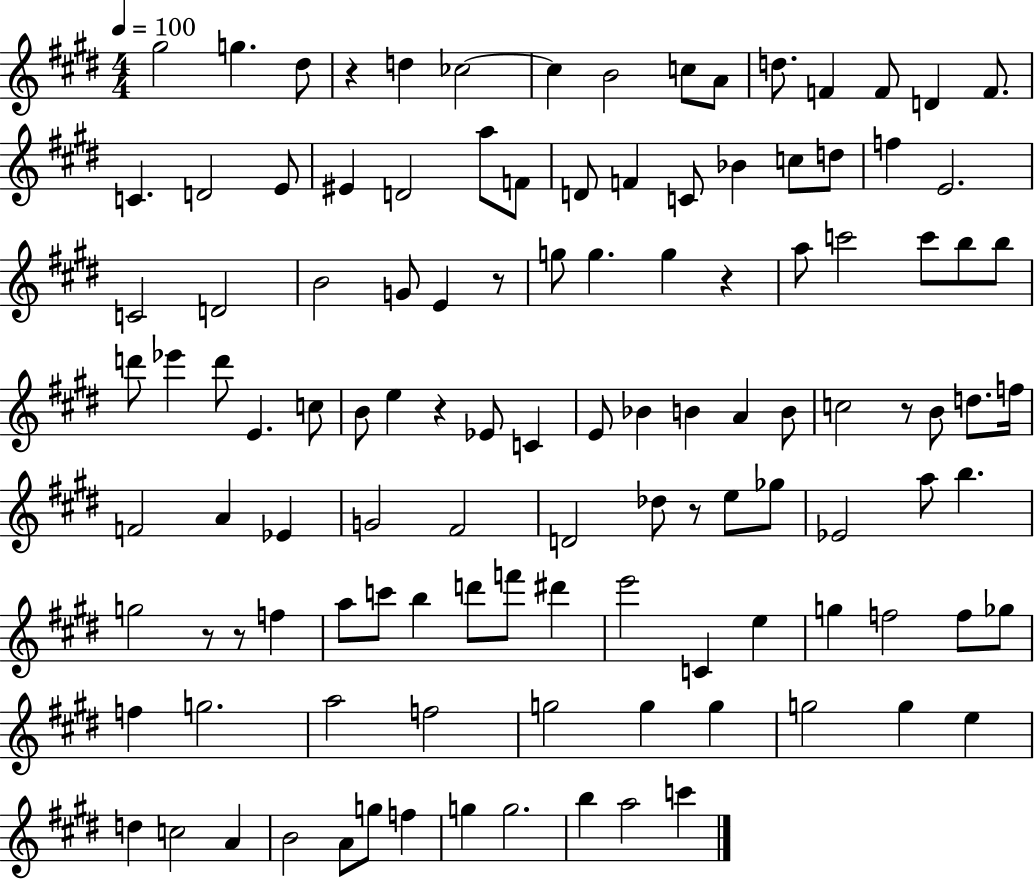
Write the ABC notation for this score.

X:1
T:
M:4/4
L:1/8
Q:1/4=100
K:E
g4 =g3 d | z2 =d2 _c4- | _c2 B4 =c A | =d3/2 =F2 =F =D2 =F3/2 |
=C3 =D4 E | ^E2 =D4 a =F | =D =F2 =C _B2 =c =d | =f2 E6 |
=C4 =D4 | B4 =G E2 z | =g =g3 =g2 z2 | a =c'4 =c' b b |
=d' _e'2 =d' =E3 =c | B e2 z2 _E =C2 | E _B2 =B2 A2 =B | =c4 z B =d3/2 =f/2 |
=F4 A2 _E2 | =G4 F4 | =D4 _d z e _g | _E4 a b3 |
=g4 z z =f2 | a =c' b2 =d' =f' ^d'2 | e'4 =C2 e2 | =g2 =f4 =f _g |
=f2 =g6 | a4 =f4 | =g4 =g2 =g2 | =g4 =g2 e2 |
=d2 =c4 A2 | B4 A =g =f2 | =g2 =g6 | b2 a4 =c'2 |]